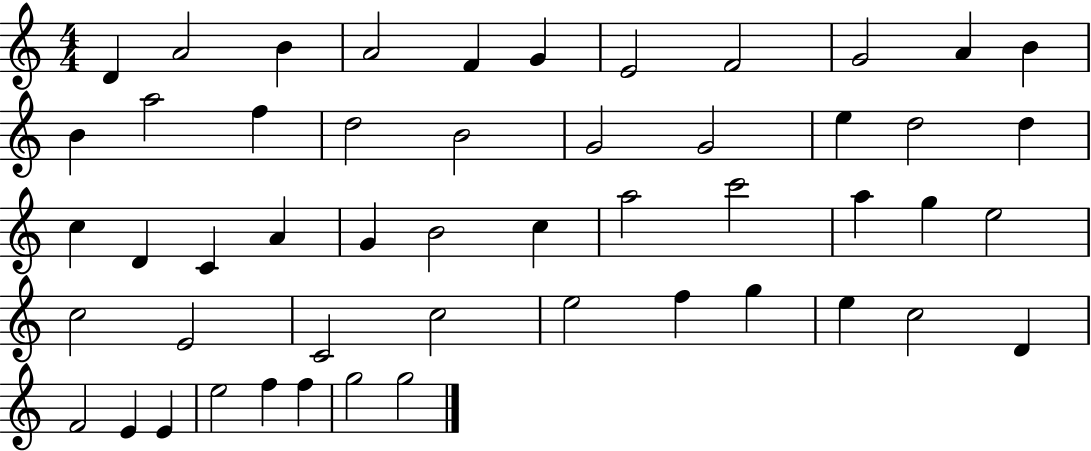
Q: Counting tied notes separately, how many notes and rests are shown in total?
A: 51